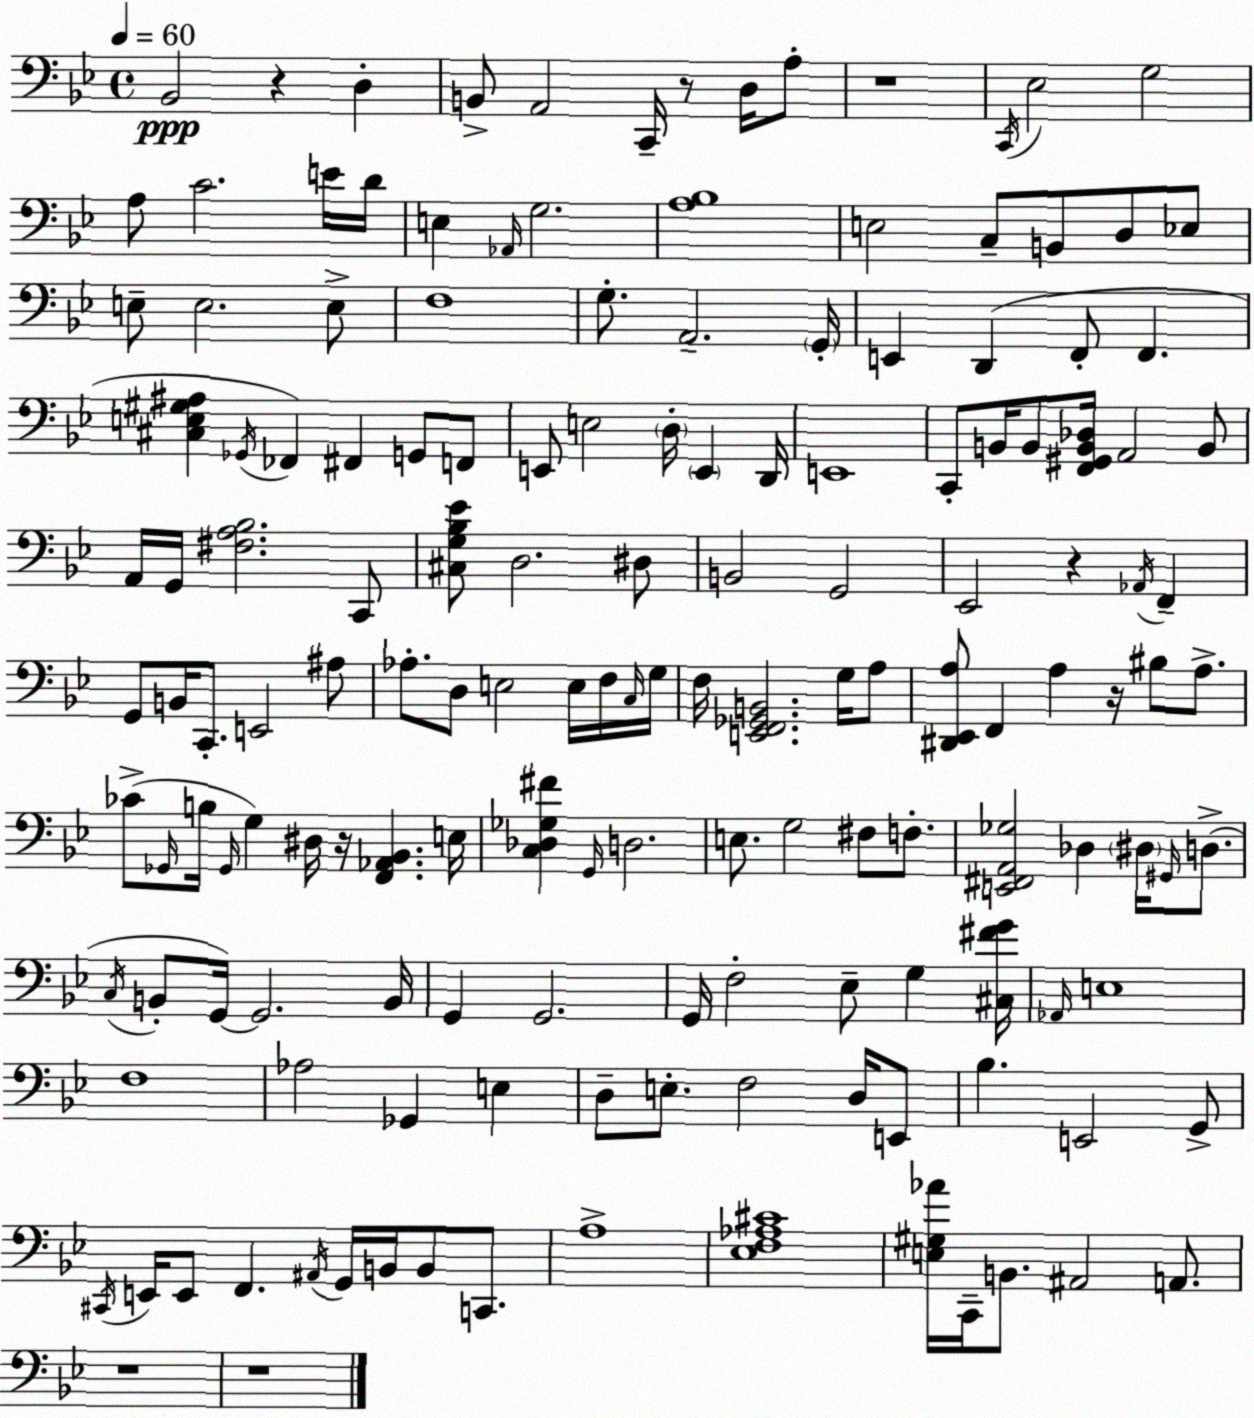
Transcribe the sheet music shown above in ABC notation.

X:1
T:
M:C
L:1/8
Q:1/4=60
K:Gm clef=bass
!ppp!B,,4 z2 .D,2 | !accent!=B,, A,,4 !tenuto!C,,/2 z D,/2 .A, | z8 | {/C,,/2} E,4 G,4 |
A, C6 =E/2 D/2 | =E,2 {_A,,/2} G,6 | [A,B,]8 | =E,4 !tenuto!C, =B,, D, _E, |
!tenuto!=E, =E,6 !accent!=E, | F,8 | .G,3/2 !tenuto!A,,6 .G,,/2 | =E,,2 (D,,2 .F,, F,,3 |
[^C,=E,^G,^A,]2 {/_G,,/2} _F,,2) ^F,,2 =G,, =F,, | =E,, =E,4 .D,/2 =E,,2 D,,/2 | =E,,8 | .C,, =B,,/2 =B,, [F,,^G,,=B,,_D,]/2 A,,4 =B,, |
A,,/2 G,,/2 [^F,A,B,]6 C,, | [^C,G,B,E] D,6 ^D, | =B,,4 G,,4 | E,,4 z2 {/_A,,/2} !tenuto!F,,2 |
G,, =B,,/2 .C,,3/2 =E,,4 ^A, | ._A,3/2 D, =E,4 =E,/2 F,/2 {C,/2} G,/2 | F,/2 [=E,,F,,_G,,=B,,]6 =G,/2 A, | [^D,,E,,A,] F,,2 A,2 z/2 ^B, !accent!A,3/2 |
(!accent!_C {_G,,/2} =B,/2 {_G,,/2} =G,2) ^D,/2 z/2 [F,,_A,,_B,,]3 =E,/2 | [C,_D,_G,^F]2 {=G,,/2} =D,6 | =E,3/2 G,4 ^F, .=F,3/2 | [=E,,^F,,A,,_G,]4 _D,2 ^D,/2 {^G,,/2} (!accent!=D,3/2 |
{/C,/2} .=B,, G,,/2-) G,,6 =B,,/2 | G,,2 G,,6 | G,,/2 .F,4 !tenuto!E, G,2 [^C,^FG]/2 | {_A,,/2} =E,8 |
F,8 | _A,4 _G,,2 =E,2 | !tenuto!D, .=E,3/2 F,4 D,/2 =E,, | B,3 =E,,4 !accent!G,, |
{/^C,,/2} =E,,/2 =E,, F,,3 {/^A,,/2} G,,/2 =B,,/2 =B,, =C,,3/2 | !accent!A,8 | [E,F,_A,^C]8 | [=E,^G,_A]/2 !tenuto!C,,/2 =B,,3/2 ^A,,4 =A,,3/2 |
z8 | z8 |]